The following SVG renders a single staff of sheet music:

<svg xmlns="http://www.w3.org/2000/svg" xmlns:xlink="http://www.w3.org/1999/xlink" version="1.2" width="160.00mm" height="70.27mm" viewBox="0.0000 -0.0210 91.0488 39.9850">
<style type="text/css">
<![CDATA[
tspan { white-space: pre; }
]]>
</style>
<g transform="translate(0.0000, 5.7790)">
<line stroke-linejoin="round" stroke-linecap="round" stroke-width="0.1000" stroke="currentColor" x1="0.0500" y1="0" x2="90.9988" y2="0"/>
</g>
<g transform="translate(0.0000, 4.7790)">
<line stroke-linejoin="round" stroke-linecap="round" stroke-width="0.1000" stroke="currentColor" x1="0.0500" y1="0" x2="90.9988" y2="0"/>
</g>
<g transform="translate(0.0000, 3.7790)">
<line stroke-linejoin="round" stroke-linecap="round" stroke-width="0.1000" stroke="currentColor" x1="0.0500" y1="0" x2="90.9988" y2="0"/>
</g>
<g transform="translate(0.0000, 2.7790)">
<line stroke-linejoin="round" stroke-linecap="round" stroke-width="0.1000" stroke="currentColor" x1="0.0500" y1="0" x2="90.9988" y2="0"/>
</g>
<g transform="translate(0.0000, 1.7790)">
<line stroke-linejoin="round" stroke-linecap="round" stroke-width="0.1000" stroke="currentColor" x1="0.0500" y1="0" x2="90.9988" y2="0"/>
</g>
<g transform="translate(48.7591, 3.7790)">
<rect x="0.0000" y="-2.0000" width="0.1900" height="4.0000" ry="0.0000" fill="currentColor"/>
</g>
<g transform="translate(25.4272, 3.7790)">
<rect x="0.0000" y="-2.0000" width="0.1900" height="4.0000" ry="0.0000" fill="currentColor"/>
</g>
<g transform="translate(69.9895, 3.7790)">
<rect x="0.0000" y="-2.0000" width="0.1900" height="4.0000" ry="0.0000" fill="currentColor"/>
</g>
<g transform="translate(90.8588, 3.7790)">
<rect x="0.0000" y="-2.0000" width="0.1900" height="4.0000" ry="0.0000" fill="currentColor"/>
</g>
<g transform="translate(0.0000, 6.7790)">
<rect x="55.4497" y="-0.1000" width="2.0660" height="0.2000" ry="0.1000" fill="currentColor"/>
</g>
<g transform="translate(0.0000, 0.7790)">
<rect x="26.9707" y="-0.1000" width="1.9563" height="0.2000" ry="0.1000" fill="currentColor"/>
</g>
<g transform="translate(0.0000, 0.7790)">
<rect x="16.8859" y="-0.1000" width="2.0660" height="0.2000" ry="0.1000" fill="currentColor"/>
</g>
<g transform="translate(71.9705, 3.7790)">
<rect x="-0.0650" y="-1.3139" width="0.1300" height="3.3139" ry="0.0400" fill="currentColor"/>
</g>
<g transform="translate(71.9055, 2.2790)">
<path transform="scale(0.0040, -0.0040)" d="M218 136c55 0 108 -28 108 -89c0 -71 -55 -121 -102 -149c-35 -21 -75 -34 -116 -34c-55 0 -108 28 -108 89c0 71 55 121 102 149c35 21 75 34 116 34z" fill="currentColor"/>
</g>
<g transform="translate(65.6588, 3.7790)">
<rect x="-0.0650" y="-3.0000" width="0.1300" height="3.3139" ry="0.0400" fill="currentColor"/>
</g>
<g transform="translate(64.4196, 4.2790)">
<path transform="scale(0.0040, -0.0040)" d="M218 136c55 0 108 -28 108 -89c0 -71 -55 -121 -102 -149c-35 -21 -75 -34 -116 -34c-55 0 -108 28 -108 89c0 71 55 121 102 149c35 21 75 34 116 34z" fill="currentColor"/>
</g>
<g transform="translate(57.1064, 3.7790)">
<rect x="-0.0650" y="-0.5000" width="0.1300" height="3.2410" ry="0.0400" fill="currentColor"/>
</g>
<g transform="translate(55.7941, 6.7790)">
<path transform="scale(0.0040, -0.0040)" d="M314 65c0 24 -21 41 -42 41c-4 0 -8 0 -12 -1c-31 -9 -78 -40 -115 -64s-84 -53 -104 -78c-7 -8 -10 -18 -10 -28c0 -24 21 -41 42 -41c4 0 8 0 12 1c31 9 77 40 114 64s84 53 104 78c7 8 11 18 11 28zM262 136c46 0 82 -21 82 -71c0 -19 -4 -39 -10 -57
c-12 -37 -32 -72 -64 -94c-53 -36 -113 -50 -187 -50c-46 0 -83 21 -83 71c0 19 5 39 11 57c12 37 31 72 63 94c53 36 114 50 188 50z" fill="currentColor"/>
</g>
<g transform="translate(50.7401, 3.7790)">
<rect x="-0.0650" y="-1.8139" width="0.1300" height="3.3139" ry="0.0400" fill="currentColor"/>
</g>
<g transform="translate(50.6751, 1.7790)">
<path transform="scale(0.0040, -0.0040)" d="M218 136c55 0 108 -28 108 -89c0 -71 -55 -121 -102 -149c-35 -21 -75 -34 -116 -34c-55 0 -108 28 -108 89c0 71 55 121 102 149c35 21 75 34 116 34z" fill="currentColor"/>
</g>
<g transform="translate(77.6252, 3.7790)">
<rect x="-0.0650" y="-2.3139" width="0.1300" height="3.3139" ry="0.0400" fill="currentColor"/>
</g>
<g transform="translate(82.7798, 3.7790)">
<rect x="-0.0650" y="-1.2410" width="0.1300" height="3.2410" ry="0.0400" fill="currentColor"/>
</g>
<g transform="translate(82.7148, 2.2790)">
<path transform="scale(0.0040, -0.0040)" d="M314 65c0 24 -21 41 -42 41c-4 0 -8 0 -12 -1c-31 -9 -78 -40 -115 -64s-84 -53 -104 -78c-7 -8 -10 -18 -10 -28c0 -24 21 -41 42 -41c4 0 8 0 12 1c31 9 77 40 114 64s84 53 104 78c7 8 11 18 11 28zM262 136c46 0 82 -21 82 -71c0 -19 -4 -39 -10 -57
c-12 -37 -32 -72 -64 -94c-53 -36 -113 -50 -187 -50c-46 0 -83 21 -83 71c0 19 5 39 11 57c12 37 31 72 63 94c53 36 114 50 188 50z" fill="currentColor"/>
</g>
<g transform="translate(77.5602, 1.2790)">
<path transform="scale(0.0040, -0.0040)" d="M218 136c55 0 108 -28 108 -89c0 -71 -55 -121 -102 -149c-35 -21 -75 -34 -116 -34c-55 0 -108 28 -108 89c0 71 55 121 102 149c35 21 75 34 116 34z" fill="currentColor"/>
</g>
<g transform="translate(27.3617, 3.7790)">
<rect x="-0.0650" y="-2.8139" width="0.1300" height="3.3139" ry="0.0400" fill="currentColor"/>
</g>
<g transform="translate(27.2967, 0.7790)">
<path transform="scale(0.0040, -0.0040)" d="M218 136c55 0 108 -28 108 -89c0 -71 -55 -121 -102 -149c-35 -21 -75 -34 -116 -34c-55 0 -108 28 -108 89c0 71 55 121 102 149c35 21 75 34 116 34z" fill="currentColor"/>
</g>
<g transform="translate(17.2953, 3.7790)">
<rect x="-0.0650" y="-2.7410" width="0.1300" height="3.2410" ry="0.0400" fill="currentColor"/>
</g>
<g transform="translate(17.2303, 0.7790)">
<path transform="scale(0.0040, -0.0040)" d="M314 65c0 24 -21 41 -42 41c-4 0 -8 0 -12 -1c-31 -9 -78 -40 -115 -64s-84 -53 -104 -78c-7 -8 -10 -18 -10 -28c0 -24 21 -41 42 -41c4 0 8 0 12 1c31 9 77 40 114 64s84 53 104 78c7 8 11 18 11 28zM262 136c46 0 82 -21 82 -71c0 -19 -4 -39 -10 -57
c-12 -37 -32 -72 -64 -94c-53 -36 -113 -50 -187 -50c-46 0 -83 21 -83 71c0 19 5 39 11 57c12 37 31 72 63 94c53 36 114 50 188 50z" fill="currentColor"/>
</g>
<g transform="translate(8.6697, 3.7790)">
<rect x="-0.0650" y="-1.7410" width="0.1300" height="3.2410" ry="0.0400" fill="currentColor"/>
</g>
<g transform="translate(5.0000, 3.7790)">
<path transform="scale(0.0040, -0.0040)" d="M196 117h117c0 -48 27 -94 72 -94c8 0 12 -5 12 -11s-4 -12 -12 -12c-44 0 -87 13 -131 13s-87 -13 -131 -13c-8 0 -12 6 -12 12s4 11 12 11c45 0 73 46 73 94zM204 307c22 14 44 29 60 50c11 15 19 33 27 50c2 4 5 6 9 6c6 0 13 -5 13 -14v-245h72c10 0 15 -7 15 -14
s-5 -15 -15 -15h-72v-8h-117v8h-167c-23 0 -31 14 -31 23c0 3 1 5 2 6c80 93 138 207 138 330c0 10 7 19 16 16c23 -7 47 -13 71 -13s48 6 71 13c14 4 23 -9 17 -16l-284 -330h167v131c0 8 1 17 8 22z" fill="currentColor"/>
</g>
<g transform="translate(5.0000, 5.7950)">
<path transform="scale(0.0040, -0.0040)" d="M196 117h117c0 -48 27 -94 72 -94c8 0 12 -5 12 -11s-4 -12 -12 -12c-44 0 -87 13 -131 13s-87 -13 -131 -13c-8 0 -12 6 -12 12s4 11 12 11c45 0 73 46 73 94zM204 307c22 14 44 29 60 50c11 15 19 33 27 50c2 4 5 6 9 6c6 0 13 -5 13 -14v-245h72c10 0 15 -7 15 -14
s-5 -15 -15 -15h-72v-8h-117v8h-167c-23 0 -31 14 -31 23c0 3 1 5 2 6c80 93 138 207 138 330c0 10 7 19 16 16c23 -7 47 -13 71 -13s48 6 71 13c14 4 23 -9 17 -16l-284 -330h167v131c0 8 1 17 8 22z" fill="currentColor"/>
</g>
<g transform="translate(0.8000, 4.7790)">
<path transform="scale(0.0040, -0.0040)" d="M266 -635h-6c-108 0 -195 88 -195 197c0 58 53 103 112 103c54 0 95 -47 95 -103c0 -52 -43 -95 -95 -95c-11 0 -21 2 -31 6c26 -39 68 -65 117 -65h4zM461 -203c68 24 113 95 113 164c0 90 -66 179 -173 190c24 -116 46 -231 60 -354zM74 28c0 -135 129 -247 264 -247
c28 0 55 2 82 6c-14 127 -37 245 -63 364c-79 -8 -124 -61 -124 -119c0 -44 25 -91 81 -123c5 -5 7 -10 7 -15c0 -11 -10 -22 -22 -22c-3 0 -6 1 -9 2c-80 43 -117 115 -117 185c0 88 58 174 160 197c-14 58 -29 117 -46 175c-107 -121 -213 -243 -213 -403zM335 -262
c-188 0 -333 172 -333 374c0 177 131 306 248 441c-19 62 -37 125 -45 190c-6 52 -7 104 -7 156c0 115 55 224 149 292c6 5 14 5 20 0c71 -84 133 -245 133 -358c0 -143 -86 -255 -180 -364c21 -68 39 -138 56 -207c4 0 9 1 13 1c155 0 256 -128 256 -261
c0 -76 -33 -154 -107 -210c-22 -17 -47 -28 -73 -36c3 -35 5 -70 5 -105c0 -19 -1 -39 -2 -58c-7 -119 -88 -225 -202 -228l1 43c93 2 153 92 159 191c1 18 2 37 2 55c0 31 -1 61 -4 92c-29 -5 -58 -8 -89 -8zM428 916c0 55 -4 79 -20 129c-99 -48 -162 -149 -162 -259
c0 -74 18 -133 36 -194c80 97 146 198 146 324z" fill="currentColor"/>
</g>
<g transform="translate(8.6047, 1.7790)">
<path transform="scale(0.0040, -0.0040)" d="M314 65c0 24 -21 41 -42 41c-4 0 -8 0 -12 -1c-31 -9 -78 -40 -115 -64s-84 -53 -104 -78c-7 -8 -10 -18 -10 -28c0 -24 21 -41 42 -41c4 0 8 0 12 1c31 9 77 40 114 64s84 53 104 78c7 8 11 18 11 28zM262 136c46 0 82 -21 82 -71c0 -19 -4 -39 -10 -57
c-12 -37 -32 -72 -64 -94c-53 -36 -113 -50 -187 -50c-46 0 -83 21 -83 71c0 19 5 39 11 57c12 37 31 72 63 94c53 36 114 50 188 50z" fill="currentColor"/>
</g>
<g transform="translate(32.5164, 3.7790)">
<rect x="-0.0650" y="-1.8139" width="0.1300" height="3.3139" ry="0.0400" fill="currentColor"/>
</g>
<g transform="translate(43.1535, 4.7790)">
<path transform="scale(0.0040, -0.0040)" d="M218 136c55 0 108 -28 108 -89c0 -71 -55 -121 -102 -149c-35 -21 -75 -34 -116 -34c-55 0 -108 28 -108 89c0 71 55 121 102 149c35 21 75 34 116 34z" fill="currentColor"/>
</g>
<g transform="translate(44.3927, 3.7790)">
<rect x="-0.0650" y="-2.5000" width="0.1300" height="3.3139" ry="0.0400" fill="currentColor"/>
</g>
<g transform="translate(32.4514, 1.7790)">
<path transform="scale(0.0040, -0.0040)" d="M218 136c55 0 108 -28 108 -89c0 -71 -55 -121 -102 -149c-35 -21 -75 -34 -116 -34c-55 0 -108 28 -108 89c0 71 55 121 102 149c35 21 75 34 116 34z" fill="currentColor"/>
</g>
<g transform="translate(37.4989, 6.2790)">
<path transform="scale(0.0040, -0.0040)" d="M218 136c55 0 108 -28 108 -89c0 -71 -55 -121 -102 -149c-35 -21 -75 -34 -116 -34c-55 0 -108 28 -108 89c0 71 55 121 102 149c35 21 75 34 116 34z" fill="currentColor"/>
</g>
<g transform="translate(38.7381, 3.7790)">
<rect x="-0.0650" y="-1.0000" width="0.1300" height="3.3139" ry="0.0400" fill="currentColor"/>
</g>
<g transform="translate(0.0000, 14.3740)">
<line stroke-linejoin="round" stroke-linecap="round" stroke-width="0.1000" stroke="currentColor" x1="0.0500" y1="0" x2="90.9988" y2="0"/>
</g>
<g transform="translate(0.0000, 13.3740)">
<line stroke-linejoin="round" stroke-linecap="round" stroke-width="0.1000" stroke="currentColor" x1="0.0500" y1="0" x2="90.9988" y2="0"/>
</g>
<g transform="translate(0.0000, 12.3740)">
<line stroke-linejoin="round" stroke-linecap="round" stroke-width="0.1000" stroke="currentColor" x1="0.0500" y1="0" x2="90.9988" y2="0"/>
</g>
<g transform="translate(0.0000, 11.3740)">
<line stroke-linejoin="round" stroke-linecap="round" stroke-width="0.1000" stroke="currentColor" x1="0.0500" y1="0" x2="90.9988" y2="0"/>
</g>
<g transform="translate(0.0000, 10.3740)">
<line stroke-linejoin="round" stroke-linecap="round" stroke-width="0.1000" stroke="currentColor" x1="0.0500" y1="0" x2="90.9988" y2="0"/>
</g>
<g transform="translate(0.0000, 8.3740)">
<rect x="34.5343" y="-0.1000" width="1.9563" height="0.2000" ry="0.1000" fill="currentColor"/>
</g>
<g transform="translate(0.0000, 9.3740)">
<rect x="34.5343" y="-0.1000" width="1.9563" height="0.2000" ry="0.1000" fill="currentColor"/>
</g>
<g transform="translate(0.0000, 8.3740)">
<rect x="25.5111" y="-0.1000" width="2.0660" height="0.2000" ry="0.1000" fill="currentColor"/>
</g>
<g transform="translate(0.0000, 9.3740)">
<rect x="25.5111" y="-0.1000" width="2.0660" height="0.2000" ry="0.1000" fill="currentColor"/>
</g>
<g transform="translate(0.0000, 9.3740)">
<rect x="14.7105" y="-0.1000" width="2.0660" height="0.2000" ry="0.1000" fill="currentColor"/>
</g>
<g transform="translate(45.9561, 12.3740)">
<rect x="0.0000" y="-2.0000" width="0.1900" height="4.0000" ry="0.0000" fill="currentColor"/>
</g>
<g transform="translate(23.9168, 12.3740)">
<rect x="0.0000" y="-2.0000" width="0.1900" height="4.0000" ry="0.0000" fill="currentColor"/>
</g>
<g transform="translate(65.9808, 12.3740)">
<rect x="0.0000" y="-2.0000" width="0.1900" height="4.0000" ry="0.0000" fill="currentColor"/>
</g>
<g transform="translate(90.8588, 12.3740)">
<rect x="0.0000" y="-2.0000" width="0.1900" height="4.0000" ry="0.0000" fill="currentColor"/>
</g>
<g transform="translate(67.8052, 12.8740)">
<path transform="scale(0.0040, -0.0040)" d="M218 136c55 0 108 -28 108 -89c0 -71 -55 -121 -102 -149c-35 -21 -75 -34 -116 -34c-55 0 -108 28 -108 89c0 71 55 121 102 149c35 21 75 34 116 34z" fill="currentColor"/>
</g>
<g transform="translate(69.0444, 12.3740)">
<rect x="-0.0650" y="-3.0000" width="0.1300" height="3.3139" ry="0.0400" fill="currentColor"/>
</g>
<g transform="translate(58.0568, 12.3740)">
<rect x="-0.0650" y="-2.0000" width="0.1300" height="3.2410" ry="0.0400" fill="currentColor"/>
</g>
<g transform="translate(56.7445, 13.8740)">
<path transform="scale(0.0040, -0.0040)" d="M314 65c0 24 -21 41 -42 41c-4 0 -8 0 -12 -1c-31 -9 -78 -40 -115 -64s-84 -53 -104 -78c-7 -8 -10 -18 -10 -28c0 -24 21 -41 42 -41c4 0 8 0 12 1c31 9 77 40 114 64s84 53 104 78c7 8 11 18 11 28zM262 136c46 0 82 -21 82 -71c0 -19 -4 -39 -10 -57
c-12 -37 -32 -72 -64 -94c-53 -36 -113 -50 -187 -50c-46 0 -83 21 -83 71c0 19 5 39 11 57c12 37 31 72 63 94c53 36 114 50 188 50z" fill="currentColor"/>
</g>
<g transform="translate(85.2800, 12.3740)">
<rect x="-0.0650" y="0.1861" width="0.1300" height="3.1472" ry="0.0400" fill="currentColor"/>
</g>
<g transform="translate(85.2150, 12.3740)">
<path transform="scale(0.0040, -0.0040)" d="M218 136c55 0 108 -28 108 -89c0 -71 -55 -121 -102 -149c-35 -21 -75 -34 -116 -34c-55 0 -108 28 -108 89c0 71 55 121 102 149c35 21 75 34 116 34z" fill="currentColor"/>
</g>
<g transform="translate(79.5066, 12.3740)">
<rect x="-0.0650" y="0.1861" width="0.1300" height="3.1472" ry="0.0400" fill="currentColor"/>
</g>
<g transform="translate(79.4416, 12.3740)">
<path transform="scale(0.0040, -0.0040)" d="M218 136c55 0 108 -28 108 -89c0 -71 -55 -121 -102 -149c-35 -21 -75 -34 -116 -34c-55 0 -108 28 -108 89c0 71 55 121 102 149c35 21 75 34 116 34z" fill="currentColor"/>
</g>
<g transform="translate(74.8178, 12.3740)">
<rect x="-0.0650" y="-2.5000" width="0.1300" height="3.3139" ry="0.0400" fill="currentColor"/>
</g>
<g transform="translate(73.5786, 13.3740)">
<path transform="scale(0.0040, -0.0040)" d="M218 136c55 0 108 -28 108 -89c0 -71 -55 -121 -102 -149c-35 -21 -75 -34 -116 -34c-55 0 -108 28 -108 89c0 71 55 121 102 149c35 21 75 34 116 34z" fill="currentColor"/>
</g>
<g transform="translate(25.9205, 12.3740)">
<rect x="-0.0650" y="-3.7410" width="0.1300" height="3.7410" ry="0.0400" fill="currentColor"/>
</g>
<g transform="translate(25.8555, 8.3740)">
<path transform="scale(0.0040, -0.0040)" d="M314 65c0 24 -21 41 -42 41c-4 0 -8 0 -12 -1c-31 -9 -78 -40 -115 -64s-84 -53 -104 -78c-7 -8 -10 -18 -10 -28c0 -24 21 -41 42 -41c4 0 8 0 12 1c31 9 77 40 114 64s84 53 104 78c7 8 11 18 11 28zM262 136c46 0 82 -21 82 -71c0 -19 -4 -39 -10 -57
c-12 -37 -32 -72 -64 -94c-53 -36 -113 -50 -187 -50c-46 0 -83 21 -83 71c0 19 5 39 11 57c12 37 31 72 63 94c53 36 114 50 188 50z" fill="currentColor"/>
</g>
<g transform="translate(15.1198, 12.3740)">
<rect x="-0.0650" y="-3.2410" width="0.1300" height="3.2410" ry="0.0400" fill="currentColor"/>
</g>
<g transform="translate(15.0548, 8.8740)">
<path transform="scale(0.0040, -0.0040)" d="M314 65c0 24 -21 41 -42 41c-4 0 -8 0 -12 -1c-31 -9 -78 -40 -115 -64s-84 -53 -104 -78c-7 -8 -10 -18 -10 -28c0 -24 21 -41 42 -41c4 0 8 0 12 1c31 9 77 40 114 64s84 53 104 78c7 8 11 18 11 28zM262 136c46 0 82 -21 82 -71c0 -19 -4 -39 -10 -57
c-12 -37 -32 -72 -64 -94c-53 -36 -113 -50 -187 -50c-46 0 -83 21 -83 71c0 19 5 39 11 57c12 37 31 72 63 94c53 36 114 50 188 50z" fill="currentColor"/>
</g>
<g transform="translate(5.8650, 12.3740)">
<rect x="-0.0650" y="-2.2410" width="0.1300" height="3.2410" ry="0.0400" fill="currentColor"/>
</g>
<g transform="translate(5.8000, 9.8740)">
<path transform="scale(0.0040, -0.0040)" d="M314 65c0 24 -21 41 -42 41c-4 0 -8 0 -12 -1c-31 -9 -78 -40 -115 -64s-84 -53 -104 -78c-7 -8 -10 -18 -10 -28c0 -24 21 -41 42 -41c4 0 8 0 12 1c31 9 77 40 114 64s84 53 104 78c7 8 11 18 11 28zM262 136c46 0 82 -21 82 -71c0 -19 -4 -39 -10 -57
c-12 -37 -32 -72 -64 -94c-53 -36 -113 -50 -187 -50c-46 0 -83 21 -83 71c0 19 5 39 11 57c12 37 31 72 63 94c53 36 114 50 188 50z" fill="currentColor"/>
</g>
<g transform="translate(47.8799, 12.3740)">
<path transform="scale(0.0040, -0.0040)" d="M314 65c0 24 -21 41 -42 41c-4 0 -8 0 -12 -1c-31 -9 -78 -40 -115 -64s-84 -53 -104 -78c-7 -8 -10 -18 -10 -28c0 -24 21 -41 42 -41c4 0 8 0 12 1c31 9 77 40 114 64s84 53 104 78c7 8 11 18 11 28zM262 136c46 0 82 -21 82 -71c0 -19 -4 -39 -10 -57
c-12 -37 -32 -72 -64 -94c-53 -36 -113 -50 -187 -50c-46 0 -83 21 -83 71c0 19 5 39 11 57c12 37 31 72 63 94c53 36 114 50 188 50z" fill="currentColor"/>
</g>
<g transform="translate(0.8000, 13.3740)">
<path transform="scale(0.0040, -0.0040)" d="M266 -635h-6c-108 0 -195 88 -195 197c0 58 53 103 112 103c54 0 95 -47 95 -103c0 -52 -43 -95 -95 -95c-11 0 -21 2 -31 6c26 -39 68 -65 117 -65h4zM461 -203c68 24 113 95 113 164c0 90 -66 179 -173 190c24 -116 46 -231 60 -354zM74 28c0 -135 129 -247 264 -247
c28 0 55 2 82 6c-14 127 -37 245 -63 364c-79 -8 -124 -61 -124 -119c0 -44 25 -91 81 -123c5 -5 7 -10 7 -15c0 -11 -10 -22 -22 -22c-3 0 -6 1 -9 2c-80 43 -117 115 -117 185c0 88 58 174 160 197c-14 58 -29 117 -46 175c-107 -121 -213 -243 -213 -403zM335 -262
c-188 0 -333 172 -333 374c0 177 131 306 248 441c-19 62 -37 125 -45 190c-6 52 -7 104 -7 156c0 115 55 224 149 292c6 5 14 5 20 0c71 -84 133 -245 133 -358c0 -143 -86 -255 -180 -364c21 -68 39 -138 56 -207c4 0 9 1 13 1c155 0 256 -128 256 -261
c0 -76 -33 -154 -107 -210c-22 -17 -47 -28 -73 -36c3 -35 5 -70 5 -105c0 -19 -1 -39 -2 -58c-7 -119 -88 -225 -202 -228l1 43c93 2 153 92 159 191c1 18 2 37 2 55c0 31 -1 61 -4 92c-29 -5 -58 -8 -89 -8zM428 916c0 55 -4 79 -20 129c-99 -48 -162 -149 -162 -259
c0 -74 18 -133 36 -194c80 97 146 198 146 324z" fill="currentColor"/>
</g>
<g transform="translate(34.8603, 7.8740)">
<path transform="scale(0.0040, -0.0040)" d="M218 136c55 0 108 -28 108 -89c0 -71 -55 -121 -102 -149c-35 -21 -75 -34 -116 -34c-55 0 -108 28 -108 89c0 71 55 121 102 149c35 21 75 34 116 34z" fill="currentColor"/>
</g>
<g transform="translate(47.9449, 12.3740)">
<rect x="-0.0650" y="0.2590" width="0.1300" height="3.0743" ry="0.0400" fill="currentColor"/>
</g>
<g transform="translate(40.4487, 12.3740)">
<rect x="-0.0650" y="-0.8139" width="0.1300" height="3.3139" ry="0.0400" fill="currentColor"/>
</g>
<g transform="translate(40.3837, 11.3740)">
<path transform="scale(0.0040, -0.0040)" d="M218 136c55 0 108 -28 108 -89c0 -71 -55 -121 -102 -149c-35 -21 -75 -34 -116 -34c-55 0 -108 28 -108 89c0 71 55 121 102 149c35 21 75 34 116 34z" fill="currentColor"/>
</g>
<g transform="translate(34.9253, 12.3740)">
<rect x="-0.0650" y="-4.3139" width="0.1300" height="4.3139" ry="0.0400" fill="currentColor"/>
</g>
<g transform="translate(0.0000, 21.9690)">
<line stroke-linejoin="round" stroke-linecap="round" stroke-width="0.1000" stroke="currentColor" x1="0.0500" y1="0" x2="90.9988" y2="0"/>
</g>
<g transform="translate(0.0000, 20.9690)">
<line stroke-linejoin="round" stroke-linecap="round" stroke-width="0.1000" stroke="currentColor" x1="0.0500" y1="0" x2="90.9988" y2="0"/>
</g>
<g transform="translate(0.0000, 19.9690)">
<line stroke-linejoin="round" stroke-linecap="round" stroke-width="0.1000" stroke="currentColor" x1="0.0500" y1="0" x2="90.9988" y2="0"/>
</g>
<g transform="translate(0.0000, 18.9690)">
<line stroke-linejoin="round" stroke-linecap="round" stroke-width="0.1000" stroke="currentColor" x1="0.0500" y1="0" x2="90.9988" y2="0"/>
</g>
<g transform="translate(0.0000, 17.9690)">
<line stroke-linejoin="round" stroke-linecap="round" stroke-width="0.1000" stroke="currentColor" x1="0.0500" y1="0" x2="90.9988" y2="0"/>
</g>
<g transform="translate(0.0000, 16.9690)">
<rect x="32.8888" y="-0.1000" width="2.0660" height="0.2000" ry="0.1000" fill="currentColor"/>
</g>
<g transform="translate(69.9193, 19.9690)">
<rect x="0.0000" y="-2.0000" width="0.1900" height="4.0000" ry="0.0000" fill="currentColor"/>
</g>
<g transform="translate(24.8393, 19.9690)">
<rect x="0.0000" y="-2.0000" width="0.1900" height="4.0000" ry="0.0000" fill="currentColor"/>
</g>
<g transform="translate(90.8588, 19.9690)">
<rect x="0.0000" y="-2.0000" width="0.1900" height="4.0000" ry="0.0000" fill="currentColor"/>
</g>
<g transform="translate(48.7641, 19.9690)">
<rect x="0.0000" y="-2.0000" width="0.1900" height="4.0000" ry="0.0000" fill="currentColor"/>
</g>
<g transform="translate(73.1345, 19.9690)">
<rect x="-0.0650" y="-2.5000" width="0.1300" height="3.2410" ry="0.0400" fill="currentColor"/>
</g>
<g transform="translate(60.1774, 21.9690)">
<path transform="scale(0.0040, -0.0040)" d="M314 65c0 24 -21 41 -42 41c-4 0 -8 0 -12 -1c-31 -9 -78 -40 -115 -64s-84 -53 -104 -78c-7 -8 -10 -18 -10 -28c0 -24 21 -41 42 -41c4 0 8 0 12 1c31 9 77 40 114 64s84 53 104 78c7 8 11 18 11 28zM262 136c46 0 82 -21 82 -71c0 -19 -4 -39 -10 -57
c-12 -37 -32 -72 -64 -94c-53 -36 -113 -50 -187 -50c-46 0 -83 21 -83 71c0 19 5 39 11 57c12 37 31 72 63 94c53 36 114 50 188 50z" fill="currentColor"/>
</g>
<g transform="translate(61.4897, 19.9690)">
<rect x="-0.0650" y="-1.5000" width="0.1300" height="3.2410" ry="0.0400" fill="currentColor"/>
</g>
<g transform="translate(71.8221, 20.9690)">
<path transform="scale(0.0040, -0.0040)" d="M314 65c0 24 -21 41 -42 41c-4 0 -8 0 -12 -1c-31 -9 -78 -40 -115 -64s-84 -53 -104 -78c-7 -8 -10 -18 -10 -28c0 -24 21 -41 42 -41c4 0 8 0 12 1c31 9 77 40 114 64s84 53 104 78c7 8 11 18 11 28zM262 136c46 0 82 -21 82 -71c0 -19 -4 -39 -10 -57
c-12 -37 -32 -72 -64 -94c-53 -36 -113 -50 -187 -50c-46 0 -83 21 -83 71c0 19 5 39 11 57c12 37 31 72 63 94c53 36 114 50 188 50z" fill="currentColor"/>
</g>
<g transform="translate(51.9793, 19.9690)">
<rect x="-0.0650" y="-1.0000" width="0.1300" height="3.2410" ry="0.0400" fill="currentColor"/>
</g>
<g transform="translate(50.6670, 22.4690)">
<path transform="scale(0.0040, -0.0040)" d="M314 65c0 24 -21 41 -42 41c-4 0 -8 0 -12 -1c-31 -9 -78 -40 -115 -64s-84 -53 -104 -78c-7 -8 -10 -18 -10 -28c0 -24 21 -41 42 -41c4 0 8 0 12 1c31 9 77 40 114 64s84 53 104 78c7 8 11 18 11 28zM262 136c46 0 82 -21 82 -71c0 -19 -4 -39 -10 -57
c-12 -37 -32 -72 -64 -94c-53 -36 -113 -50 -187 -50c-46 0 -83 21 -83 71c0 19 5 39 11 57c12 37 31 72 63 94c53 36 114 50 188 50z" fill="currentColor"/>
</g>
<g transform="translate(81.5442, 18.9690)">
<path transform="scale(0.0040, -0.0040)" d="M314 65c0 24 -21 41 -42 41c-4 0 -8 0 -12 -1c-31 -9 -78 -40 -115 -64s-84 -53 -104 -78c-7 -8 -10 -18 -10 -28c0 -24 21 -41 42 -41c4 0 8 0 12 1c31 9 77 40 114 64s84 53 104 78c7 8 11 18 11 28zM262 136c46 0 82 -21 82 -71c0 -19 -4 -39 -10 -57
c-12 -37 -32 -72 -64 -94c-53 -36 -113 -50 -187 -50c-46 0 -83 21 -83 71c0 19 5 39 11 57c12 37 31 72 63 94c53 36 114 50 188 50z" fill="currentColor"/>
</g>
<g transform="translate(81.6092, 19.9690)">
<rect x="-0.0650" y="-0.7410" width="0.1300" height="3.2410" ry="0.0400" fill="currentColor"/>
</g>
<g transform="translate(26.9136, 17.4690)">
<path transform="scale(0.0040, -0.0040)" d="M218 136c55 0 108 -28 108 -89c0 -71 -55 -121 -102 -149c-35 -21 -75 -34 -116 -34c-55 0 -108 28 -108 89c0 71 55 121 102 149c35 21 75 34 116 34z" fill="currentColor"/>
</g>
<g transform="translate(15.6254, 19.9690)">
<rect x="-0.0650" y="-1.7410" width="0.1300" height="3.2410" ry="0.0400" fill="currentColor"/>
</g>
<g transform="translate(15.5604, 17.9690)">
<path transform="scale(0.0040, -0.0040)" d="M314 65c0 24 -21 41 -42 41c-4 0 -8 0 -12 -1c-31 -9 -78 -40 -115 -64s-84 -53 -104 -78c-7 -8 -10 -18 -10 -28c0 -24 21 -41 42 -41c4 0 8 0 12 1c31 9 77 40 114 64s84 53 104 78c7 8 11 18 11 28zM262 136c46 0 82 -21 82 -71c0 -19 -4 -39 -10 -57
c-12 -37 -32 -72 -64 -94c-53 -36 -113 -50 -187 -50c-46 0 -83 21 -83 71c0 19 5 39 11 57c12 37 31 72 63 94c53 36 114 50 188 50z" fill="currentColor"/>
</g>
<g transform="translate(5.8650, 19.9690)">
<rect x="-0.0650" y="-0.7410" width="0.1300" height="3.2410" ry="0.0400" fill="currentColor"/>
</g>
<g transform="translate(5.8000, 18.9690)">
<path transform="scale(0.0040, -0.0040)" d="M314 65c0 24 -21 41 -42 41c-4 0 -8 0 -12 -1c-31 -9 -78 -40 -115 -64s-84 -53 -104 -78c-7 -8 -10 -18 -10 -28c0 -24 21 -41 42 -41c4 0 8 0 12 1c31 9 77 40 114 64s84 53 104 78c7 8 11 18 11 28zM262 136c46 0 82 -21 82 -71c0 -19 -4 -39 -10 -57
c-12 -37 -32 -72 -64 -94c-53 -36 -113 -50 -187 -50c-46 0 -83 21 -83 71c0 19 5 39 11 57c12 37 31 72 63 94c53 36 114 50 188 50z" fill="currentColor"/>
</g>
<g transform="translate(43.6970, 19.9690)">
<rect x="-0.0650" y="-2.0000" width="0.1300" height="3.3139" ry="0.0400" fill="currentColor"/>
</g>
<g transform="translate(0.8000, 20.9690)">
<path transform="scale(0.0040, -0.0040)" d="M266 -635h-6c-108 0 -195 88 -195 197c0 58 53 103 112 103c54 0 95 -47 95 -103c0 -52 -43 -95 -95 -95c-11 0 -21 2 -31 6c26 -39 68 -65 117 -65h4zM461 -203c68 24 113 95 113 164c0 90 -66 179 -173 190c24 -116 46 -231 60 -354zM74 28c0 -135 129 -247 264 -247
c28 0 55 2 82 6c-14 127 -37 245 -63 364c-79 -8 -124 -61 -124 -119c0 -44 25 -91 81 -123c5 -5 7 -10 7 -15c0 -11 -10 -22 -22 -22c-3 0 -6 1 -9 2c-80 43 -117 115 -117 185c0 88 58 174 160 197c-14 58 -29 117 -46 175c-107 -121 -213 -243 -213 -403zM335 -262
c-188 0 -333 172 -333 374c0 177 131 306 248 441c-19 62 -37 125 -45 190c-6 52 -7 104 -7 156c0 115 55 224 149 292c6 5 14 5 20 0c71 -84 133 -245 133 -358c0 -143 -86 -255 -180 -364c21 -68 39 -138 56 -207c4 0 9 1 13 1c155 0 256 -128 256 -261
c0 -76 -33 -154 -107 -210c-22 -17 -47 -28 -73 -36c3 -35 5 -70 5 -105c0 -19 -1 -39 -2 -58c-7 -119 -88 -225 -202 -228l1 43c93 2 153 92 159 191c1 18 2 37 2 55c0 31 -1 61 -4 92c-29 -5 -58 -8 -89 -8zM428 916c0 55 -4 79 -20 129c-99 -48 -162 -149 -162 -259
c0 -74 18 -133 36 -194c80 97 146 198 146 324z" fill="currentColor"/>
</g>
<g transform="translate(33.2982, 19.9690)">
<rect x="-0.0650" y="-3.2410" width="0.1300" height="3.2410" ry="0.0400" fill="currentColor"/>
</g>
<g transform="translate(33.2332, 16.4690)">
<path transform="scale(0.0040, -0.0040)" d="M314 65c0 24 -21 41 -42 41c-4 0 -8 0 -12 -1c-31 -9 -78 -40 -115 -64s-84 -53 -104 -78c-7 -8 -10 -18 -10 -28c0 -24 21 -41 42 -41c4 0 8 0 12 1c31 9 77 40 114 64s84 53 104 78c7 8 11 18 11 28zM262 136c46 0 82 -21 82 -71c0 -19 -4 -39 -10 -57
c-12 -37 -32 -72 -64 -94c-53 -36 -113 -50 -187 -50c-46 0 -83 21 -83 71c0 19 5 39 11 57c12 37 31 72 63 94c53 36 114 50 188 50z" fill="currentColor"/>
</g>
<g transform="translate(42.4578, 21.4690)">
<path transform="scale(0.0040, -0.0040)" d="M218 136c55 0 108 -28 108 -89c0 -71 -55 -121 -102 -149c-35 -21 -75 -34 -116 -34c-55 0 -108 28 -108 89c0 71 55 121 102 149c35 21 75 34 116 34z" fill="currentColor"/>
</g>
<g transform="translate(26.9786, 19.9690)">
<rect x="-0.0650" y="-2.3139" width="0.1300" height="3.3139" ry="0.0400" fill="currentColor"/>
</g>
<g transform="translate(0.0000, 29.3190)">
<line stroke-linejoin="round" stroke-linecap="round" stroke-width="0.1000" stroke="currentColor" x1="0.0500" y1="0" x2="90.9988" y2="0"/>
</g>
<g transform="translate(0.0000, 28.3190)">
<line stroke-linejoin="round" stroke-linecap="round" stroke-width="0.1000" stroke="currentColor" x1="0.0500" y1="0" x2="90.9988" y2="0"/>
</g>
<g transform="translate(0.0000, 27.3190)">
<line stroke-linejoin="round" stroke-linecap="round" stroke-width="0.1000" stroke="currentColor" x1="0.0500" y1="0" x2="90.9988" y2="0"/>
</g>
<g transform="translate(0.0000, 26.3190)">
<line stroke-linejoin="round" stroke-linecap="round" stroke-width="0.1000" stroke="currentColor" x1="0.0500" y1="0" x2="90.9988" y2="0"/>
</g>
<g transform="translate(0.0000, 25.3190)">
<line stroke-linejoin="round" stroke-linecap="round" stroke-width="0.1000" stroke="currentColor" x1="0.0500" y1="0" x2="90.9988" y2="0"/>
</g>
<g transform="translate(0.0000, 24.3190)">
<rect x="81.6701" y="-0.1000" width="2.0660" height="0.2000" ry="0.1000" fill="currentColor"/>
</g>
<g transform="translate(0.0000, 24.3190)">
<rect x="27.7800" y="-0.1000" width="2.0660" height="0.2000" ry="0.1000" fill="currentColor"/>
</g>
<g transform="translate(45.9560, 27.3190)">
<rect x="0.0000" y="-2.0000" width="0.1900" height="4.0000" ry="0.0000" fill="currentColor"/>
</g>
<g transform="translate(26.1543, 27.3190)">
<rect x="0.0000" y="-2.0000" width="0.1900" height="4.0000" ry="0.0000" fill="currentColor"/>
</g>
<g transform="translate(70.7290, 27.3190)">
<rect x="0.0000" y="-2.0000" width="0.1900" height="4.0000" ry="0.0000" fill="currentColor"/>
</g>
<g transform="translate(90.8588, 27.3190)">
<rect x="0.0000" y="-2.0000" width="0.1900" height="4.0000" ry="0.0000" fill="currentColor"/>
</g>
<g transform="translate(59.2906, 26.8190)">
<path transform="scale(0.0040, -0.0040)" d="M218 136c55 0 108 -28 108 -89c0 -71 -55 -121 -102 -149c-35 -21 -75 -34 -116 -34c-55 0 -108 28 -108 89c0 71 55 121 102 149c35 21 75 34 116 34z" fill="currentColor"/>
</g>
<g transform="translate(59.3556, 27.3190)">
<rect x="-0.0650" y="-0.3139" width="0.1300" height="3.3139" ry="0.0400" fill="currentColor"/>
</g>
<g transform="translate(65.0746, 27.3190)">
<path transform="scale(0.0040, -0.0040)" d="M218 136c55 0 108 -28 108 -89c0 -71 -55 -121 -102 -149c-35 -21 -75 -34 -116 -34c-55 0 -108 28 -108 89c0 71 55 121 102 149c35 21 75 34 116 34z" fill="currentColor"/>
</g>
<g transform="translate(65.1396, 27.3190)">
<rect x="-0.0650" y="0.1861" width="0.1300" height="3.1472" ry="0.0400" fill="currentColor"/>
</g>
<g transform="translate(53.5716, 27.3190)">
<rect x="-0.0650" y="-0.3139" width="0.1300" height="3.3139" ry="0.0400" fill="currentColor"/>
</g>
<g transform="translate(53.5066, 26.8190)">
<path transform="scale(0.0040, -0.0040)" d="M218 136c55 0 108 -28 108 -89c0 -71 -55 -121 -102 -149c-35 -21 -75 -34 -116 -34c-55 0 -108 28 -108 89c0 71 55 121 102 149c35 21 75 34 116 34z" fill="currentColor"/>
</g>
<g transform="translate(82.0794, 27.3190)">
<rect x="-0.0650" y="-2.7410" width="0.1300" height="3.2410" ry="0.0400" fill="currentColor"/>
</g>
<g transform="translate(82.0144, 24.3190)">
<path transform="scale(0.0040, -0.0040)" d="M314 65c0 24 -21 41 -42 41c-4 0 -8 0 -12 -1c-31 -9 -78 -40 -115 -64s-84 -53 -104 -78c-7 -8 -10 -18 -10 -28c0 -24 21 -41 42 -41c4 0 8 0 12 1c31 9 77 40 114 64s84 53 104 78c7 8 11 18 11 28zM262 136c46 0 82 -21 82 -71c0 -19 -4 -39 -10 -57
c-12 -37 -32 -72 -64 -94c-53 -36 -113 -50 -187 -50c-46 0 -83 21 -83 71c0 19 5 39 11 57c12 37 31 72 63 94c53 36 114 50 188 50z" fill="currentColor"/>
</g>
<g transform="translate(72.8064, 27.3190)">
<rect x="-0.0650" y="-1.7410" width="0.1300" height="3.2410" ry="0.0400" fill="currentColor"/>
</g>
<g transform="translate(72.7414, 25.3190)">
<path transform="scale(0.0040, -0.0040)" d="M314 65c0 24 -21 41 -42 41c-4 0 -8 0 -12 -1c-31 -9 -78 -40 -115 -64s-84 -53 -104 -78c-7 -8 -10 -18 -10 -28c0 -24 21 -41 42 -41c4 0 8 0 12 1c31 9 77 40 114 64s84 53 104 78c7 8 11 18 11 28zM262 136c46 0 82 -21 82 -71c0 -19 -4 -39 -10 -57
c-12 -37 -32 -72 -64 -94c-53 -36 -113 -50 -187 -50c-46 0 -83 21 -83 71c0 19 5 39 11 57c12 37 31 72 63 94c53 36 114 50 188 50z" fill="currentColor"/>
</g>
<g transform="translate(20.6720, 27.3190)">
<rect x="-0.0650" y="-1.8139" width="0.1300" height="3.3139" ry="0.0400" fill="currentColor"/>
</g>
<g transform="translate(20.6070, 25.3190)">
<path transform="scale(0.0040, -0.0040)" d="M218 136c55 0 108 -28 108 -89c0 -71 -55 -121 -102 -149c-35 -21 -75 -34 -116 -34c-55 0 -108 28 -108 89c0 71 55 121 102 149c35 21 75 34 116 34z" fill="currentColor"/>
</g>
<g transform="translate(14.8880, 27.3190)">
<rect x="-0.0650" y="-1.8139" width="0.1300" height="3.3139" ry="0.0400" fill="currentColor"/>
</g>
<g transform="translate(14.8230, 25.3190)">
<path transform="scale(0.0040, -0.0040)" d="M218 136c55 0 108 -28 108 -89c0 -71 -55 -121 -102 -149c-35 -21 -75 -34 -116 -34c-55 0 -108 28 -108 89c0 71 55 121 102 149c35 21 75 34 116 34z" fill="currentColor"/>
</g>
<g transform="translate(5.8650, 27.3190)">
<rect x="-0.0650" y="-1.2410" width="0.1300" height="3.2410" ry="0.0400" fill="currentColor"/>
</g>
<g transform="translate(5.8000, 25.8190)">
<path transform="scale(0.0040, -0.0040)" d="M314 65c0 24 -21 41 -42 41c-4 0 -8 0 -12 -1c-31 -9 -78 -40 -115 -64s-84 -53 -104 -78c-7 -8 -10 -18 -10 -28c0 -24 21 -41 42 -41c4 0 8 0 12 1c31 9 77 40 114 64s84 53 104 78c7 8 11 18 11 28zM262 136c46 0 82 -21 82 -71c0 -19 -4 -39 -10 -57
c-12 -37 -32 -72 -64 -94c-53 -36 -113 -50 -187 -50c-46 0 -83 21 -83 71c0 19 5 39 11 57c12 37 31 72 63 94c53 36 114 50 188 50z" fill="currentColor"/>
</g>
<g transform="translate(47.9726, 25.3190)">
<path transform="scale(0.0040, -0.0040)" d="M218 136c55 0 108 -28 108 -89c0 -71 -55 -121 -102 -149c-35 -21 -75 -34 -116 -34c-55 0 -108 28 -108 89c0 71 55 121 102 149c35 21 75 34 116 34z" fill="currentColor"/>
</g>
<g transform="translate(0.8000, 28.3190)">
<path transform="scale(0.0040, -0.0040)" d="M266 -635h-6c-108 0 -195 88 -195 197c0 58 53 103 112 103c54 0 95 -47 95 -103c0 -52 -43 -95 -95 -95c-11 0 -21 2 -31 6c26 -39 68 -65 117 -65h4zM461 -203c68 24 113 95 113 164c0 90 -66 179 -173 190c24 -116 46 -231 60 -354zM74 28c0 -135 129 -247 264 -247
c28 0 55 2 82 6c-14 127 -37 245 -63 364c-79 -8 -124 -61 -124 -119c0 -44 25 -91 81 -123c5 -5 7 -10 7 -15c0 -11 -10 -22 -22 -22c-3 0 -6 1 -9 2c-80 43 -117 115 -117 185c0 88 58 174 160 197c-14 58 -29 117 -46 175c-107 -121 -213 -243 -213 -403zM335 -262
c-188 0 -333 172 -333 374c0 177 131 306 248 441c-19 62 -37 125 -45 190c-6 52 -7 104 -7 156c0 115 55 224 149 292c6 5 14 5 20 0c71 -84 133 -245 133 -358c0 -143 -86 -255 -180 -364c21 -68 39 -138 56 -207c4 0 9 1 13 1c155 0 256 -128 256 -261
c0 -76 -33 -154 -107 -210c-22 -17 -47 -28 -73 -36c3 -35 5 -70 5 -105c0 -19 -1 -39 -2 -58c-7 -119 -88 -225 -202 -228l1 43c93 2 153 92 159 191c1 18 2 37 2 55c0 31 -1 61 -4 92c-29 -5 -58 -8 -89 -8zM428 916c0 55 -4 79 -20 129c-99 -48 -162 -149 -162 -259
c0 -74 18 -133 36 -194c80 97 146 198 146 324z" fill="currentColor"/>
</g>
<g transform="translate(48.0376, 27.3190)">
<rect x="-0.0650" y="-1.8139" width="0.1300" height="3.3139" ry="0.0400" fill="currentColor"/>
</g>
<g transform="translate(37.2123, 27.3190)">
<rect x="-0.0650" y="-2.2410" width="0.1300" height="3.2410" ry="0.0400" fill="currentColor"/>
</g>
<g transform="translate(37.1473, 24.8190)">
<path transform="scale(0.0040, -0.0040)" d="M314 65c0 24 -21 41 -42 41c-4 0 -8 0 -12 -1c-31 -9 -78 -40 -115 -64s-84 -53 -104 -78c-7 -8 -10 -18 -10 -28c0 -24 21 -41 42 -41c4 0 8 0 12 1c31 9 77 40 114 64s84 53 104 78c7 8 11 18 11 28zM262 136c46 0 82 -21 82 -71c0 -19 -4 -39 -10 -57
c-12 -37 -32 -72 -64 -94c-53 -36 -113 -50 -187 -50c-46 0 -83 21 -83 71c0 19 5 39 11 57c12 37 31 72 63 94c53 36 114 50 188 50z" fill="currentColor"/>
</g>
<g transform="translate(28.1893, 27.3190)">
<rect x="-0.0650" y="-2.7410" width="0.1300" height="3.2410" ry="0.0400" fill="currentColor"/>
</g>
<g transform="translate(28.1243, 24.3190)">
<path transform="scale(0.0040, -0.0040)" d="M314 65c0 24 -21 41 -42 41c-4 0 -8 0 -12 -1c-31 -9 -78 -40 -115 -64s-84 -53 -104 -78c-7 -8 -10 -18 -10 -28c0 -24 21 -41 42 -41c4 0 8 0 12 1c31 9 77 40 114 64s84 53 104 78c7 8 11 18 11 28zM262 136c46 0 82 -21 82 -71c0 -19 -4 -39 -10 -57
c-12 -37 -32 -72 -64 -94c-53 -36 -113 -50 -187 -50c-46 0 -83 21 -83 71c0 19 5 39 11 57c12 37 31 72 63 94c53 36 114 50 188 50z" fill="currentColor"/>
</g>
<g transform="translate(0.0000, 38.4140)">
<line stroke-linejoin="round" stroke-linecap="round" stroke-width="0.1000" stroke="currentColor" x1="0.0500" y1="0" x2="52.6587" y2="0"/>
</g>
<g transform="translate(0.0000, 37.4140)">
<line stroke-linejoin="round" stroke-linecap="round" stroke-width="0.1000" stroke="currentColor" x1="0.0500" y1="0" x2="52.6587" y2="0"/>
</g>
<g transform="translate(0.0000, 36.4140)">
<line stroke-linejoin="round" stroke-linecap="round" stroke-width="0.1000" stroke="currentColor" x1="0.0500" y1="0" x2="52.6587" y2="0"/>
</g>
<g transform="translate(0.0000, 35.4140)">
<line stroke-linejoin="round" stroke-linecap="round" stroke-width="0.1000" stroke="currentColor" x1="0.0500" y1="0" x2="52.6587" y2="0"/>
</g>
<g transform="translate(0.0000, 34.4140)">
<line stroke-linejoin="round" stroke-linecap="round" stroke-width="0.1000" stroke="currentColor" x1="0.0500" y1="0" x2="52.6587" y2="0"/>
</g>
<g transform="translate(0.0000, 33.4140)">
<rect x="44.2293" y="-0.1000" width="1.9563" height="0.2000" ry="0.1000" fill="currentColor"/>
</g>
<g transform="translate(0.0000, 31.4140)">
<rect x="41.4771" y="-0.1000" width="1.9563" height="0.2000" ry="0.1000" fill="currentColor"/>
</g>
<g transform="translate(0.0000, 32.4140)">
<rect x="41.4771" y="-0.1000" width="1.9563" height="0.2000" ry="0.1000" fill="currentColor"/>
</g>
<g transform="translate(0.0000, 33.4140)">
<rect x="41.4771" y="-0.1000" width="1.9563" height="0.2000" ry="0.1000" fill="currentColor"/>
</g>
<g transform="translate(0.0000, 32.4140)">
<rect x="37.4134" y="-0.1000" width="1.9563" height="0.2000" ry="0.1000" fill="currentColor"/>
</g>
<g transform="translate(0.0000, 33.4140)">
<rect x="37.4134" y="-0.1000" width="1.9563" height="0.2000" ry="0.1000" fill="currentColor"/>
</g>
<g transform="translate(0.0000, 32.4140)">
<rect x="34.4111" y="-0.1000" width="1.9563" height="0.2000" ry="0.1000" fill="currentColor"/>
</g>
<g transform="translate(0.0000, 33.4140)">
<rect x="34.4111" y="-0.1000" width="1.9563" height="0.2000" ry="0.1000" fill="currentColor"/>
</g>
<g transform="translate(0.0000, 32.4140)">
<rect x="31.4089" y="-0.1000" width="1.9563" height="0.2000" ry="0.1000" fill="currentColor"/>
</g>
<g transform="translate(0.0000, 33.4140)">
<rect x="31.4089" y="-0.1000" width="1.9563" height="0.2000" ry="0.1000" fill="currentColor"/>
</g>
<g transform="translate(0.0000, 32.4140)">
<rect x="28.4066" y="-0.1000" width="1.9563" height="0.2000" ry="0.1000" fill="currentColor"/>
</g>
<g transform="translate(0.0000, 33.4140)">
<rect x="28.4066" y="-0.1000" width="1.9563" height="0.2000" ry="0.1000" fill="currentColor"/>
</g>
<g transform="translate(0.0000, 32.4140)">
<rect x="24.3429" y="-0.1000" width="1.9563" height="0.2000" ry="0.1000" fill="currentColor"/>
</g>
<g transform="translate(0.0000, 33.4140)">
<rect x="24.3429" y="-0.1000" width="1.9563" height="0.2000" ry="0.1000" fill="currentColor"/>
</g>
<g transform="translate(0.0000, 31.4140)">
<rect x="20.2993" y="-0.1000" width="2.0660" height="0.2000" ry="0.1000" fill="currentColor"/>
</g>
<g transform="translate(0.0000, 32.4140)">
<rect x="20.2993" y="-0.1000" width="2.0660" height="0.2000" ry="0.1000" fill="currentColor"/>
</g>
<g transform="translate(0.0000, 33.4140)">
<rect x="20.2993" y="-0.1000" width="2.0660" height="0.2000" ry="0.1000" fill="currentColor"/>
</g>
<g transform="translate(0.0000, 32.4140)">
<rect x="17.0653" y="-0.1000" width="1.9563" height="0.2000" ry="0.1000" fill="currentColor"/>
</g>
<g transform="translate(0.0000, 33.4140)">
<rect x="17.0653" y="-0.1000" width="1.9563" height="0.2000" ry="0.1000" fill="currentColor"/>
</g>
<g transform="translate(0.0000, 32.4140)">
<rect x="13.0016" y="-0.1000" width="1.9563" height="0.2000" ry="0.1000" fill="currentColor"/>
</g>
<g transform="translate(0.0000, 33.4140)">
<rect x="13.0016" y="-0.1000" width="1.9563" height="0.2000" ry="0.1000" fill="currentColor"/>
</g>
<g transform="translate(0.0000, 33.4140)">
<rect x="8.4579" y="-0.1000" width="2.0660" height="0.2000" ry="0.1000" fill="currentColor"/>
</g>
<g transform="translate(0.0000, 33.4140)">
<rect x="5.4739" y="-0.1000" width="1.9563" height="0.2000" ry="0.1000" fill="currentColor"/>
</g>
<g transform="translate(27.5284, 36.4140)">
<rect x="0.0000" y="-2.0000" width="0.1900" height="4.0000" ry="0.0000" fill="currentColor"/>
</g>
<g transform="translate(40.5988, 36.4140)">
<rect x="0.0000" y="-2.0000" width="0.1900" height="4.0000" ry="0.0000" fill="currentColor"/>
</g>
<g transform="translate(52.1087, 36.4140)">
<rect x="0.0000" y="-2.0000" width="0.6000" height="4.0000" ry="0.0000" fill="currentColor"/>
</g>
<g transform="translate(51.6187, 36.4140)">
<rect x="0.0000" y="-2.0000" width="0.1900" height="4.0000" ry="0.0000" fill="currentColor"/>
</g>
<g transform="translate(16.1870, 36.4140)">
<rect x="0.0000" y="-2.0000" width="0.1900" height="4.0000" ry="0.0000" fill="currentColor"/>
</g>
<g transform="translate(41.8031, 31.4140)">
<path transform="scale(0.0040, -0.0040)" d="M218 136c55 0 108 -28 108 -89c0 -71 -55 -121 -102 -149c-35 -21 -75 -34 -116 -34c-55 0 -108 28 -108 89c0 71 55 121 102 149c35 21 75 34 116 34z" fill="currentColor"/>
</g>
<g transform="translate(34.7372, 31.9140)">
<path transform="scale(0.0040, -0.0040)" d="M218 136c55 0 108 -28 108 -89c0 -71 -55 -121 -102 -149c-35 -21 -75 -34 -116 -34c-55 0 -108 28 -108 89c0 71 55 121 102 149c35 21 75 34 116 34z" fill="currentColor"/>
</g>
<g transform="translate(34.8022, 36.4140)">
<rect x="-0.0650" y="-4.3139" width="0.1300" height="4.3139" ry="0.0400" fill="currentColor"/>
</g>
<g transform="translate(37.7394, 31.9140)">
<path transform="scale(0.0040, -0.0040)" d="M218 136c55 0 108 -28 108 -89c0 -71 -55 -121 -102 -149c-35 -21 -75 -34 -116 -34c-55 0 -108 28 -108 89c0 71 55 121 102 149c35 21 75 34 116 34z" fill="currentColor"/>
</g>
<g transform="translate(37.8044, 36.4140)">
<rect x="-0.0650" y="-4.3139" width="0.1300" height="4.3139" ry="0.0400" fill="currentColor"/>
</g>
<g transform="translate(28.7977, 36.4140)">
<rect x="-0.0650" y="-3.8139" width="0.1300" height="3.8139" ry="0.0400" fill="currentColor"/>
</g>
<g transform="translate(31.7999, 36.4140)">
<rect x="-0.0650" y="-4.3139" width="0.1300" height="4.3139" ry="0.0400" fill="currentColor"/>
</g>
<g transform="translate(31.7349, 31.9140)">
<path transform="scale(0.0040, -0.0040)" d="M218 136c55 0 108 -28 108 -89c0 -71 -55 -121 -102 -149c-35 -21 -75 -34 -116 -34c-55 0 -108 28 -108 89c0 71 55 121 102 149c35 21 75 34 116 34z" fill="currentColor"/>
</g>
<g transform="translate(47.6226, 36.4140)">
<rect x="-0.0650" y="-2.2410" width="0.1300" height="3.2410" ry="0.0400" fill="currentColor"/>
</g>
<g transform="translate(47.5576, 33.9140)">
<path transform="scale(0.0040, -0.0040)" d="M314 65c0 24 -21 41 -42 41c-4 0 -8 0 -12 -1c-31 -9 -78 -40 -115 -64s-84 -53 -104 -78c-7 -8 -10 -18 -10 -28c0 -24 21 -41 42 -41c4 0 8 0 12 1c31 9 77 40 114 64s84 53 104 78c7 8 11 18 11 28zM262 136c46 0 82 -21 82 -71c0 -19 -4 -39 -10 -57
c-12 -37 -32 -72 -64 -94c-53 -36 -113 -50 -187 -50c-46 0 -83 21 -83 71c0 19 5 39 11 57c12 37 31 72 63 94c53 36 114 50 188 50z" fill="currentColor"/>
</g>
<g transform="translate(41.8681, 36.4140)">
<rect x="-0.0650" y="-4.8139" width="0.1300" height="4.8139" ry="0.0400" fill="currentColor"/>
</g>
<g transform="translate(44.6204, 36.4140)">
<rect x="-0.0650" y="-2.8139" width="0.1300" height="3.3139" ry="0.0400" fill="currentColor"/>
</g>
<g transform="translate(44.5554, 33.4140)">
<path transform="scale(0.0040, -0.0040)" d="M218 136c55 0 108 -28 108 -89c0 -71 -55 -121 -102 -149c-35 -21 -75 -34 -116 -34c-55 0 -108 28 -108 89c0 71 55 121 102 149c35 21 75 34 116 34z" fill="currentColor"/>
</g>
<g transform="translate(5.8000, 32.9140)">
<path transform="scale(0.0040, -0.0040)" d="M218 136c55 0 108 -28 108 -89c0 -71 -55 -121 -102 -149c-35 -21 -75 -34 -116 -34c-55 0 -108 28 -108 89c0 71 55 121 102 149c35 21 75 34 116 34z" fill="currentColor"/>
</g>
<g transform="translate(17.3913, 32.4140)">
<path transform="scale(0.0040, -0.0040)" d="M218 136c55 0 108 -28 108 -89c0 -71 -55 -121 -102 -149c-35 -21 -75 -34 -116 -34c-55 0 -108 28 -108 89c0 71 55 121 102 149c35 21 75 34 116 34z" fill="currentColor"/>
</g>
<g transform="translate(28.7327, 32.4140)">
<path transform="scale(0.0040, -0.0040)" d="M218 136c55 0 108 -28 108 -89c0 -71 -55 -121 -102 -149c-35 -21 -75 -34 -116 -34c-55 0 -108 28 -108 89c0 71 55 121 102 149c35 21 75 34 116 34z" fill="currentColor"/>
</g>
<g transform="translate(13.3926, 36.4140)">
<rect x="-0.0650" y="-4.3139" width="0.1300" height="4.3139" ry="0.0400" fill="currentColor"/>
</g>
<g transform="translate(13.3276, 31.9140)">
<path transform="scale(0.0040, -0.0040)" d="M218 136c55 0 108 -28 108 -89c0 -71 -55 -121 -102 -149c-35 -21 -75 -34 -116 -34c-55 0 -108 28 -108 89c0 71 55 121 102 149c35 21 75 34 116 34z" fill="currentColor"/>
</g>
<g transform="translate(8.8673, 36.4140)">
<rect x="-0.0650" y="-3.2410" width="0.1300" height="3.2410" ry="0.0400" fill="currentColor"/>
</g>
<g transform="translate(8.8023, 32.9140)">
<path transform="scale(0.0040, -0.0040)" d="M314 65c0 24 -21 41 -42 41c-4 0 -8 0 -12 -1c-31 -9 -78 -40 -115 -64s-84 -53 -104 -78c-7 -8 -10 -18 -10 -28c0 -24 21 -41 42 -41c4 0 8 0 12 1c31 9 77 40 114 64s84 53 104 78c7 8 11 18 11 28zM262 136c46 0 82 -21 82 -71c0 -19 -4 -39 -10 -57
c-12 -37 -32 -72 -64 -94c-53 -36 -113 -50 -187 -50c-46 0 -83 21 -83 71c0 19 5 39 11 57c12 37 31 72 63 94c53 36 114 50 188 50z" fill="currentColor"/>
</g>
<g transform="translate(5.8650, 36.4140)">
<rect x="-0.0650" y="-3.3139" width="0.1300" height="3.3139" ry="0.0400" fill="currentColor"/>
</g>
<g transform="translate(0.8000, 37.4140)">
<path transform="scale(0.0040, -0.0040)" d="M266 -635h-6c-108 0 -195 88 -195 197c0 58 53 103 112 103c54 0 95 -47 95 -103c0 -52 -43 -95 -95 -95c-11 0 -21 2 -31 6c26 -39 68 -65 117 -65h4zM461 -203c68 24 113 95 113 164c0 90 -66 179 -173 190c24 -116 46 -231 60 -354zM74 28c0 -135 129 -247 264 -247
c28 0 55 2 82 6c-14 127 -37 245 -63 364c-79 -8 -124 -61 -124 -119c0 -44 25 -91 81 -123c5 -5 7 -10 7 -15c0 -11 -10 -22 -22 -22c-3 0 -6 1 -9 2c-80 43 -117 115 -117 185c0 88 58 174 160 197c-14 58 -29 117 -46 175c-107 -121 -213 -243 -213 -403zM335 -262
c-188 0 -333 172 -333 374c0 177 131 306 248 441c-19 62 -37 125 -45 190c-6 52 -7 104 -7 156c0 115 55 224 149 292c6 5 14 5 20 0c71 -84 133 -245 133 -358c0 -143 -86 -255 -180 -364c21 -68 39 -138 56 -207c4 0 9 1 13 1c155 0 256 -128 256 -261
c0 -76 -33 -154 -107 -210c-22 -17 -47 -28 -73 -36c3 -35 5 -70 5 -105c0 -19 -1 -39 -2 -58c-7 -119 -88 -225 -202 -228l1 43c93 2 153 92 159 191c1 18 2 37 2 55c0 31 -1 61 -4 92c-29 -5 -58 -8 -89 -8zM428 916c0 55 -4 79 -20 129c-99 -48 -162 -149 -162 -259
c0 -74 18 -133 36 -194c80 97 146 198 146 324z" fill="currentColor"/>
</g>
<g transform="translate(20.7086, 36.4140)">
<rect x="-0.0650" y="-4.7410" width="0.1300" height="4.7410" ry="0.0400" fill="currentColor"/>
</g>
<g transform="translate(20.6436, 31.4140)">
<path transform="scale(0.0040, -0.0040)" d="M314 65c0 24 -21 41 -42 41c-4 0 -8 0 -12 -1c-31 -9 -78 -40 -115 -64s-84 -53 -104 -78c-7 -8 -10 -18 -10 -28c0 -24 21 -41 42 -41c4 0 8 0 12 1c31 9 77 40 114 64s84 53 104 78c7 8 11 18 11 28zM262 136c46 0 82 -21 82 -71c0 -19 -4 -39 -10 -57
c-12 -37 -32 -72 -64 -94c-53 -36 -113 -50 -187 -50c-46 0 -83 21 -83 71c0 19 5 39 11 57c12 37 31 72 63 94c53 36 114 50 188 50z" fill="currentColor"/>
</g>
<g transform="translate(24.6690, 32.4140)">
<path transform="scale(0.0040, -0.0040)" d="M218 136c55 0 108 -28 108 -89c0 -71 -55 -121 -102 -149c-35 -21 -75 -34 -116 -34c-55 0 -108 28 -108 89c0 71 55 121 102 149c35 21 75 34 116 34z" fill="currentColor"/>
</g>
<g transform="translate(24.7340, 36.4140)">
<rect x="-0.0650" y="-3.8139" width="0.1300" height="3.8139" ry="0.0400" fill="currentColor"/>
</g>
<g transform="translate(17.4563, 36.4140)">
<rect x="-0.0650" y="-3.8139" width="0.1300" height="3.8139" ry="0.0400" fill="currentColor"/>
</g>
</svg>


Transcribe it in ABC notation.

X:1
T:
M:4/4
L:1/8
K:C
f4 a4 | a2 f2 D2 G2 | f2 C4 A2 | e2 g2 e4 |
g4 b4 | c'4 d'2 d2 | B4 F4 | A2 G2 B2 B2 |
d4 f4 | g2 b4 F2 | D4 E4 | G4 d4 |
e4 f2 f2 | a4 g4 | f2 c2 c2 B2 | f4 a4 |
b2 b4 d'2 | c'2 e'4 c'2 | c'2 d'2 d'2 d'2 | e'2 a2 g4 |]